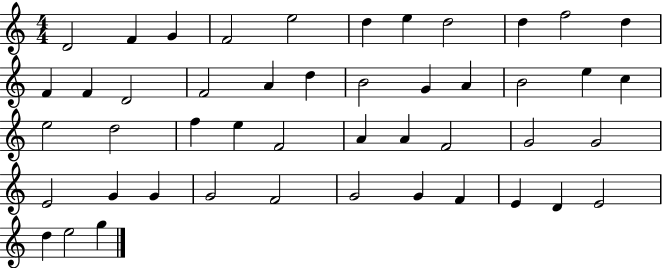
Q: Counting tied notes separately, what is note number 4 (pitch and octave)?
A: F4